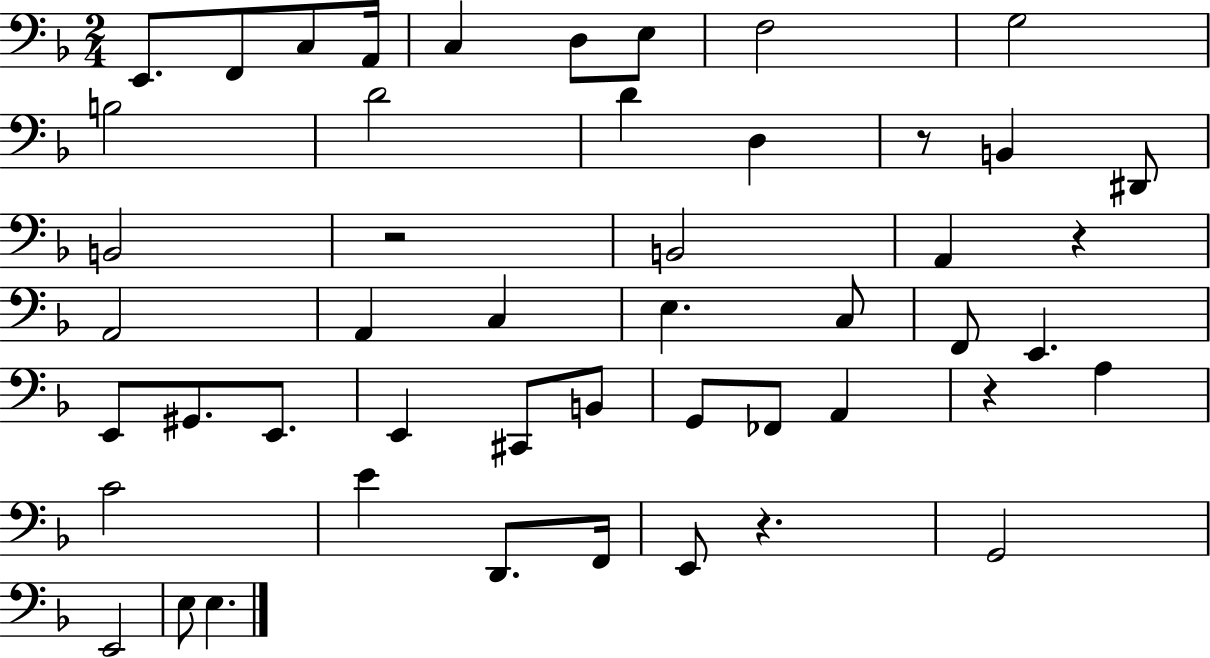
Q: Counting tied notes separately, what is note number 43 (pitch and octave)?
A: E3